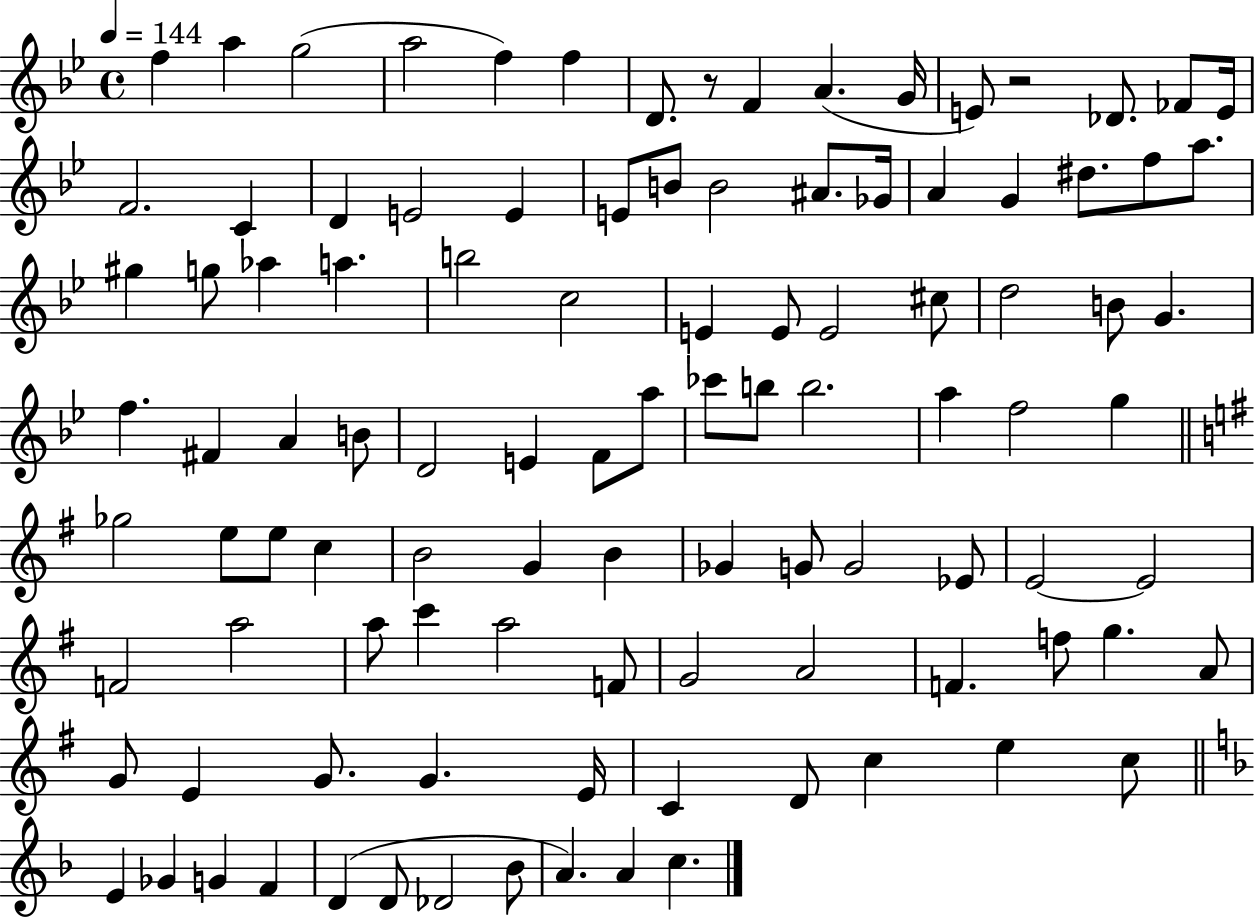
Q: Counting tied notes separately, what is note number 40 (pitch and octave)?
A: D5